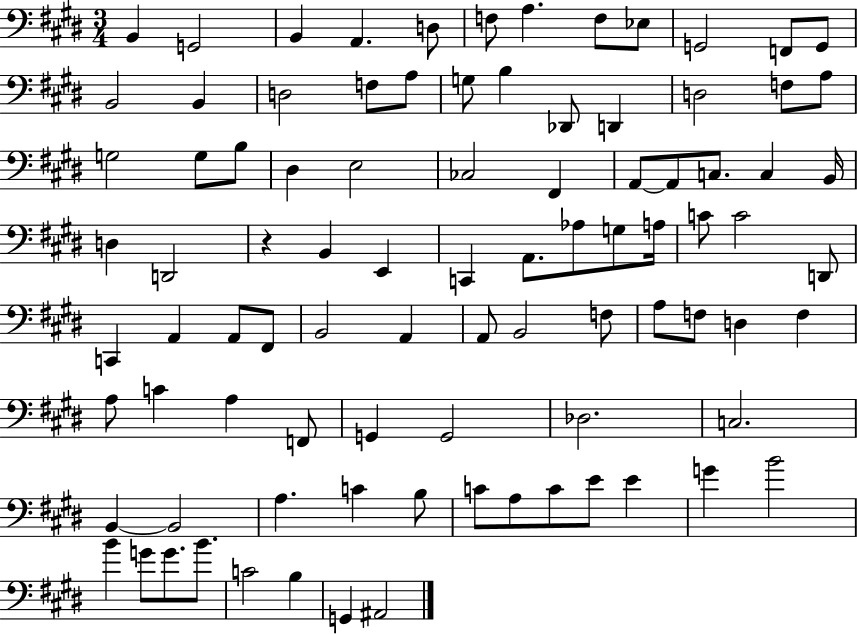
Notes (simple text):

B2/q G2/h B2/q A2/q. D3/e F3/e A3/q. F3/e Eb3/e G2/h F2/e G2/e B2/h B2/q D3/h F3/e A3/e G3/e B3/q Db2/e D2/q D3/h F3/e A3/e G3/h G3/e B3/e D#3/q E3/h Cb3/h F#2/q A2/e A2/e C3/e. C3/q B2/s D3/q D2/h R/q B2/q E2/q C2/q A2/e. Ab3/e G3/e A3/s C4/e C4/h D2/e C2/q A2/q A2/e F#2/e B2/h A2/q A2/e B2/h F3/e A3/e F3/e D3/q F3/q A3/e C4/q A3/q F2/e G2/q G2/h Db3/h. C3/h. B2/q B2/h A3/q. C4/q B3/e C4/e A3/e C4/e E4/e E4/q G4/q B4/h B4/q G4/e G4/e. B4/e. C4/h B3/q G2/q A#2/h